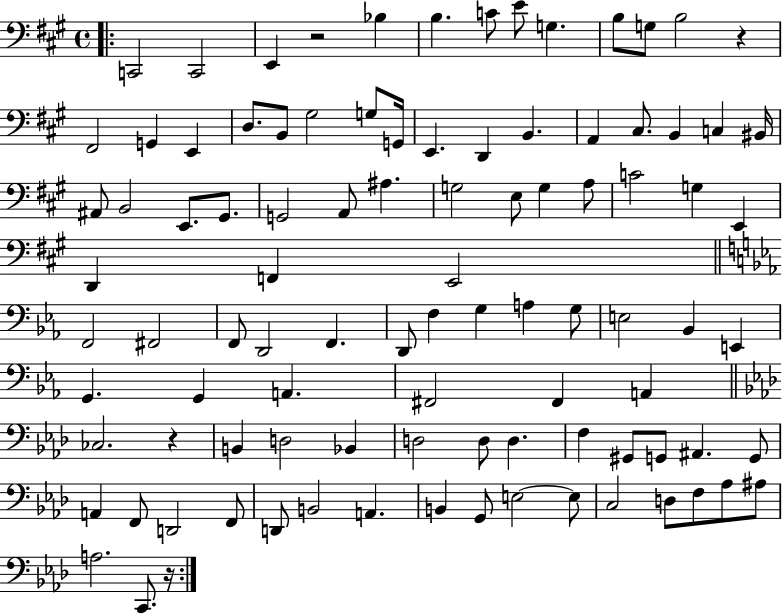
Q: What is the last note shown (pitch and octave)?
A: C2